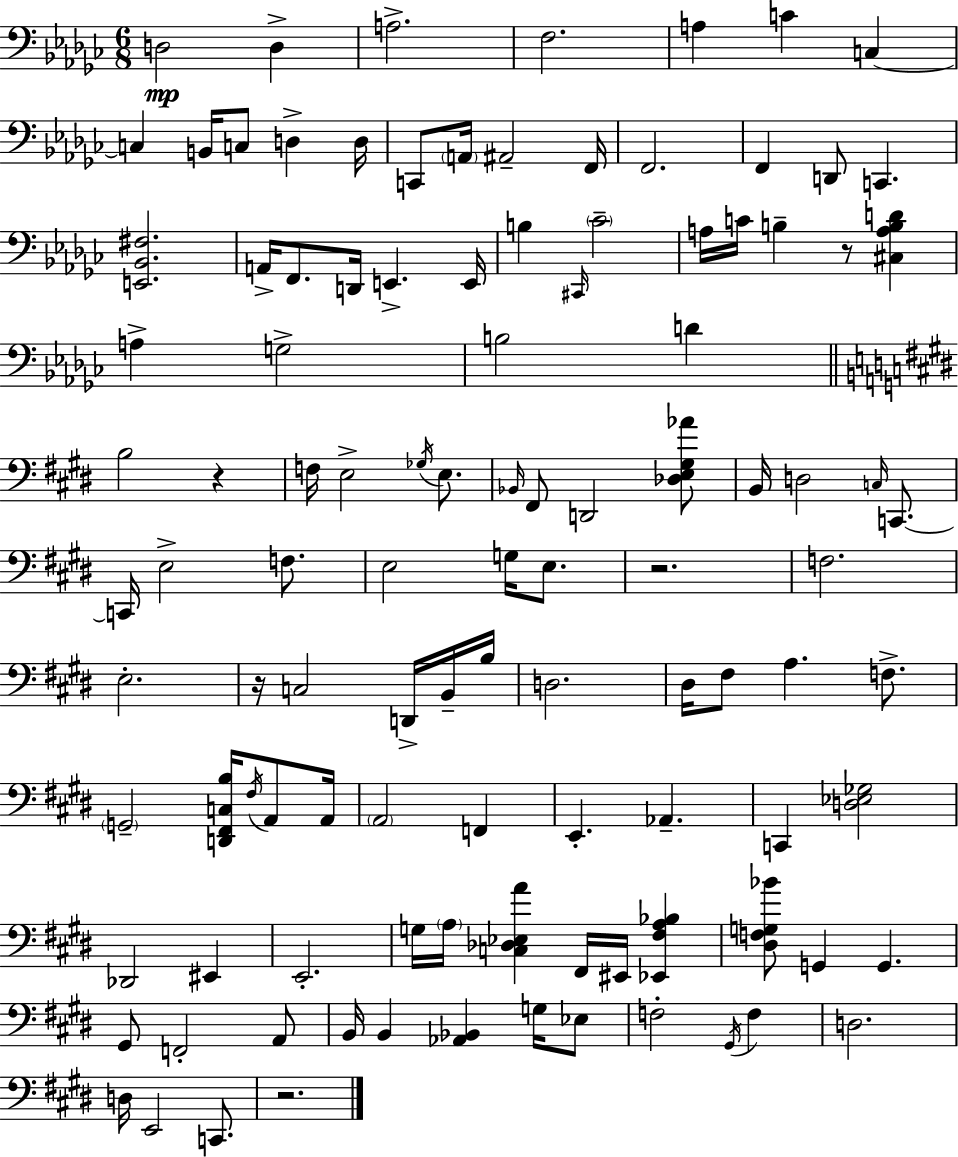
X:1
T:
M:6/8
L:1/8
K:Ebm clef=bass
!mp!=D,4 !accent!=D,2 | !accent!=A,6 | F,6 | =A,2 =C2 =C,2- |
=C,2 =B,,/2 =C, !accent!=D,2 =D,/2 | =C,, =A,,/2 !tenuto!^A,,4 F,,/2 | F,,6 | F,,2 =D,, =C,,3 |
[=E,,B,,^F,]6 | !accent!=A,,/2 F,,3/2 =D,,/2 !accent!=E,,3 =E,,/2 | =B,2 {^C,,/2} !tenuto!_C4 | =A,/2 =C/2 !tenuto!=B,2 z [^C,=A,=B,=D]2 |
!accent!=A,2 !accent!=G,4 | =B,4 =D2 ||
K:E clef=bass
B,4 z2 | =F,/2 !accent!E,4 {/_G,/2} E,3/2 | {_B,,/2} F,, =D,,4 [_D,E,G,_A] | B,,/2 =D,4 {=C,/2} =C,,3/2- |
=C,,/2 !accent!E,4 =F,3/2 | E,4 =G,/2 E,3/2 | z6 | =F,6 |
.E,6 | z/2 =C,4 !accent!=D,,/2 !tenuto!B,,/2 B,/2 | =D,6 | D,/2 F, A,3 !accent!=F,3/2 |
!tenuto!=G,,4 [=D,,F,,=C,B,]/2 {/F,/2} A,, A,,/2 | A,,4 =F,,2 | .E,,3 !tenuto!_A,,3 | =C,,2 [=D,_E,_G,]4 |
_D,,4 ^E,,2 | .E,,6 | =G,/2 A,/2 [=C,_D,_E,A]2 F,,/2 ^E,,/2 [_E,,F,A,_B,]2 | [D,=F,=G,_B] =G,,2 =G,,3 |
G,, .=F,,4 A,, | B,,/2 B,,2 [_A,,_B,,]2 =G,/2 _E, | .=F,4 {/G,,/2} =F,2 | =D,6 |
=D,/2 E,,4 =C,,3/2 | z6 |]